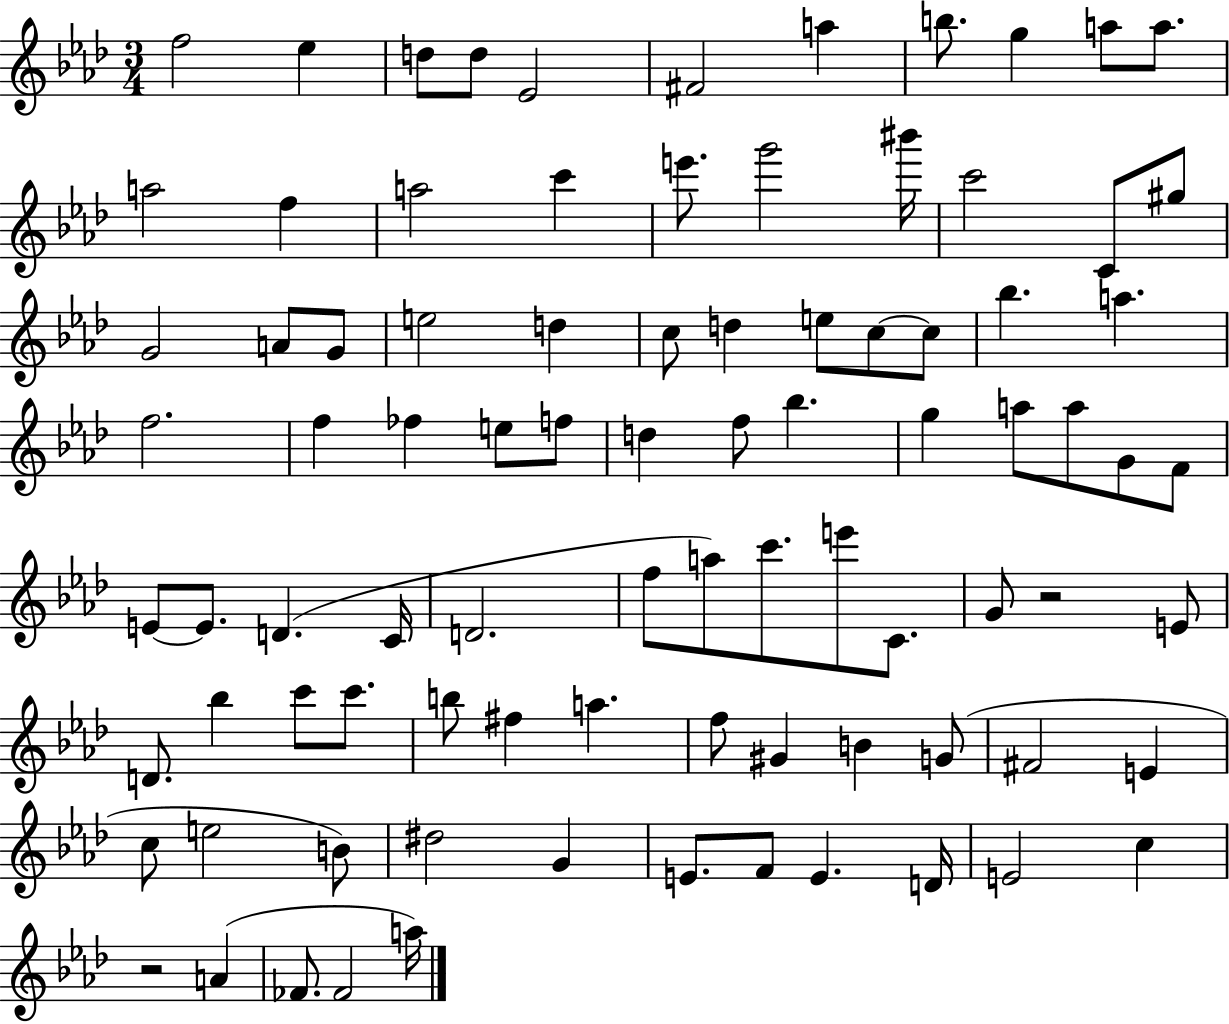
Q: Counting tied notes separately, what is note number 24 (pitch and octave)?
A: G4